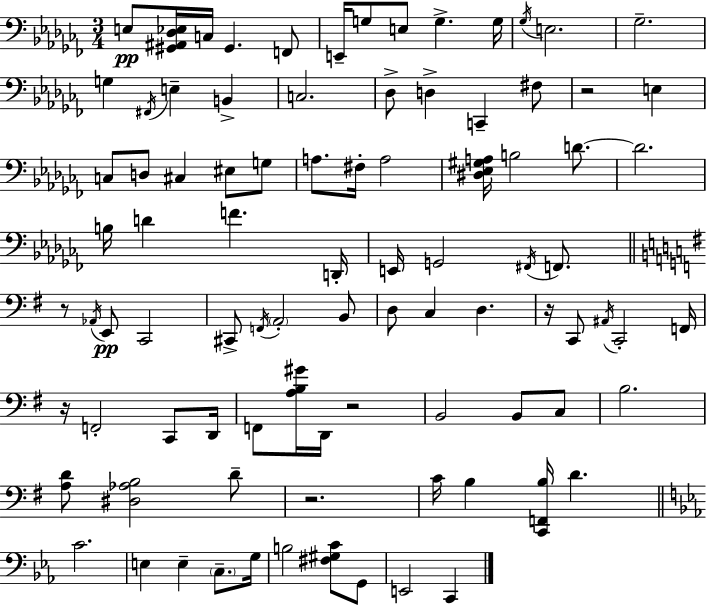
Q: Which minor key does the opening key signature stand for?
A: Ab minor